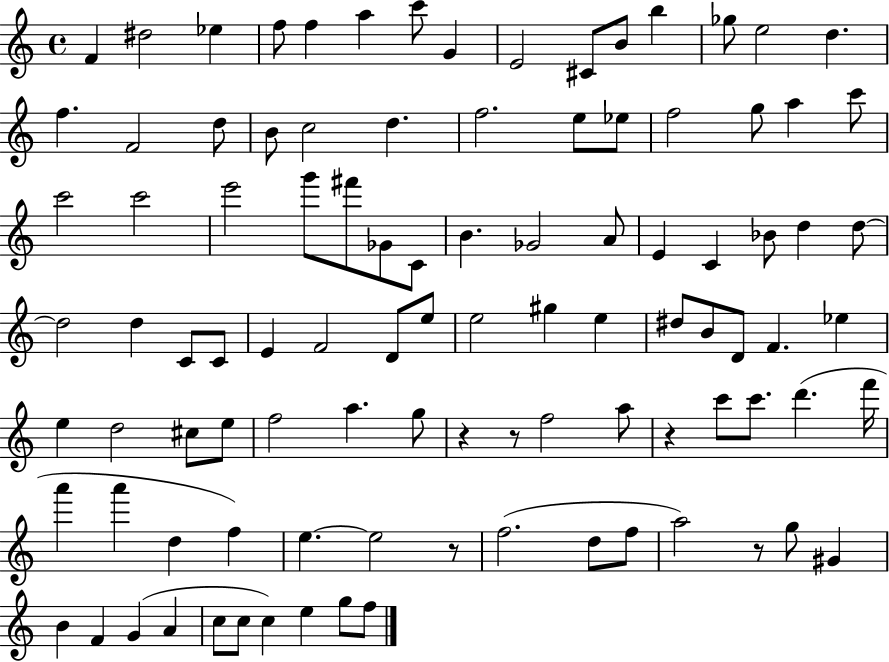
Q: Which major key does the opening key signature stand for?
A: C major